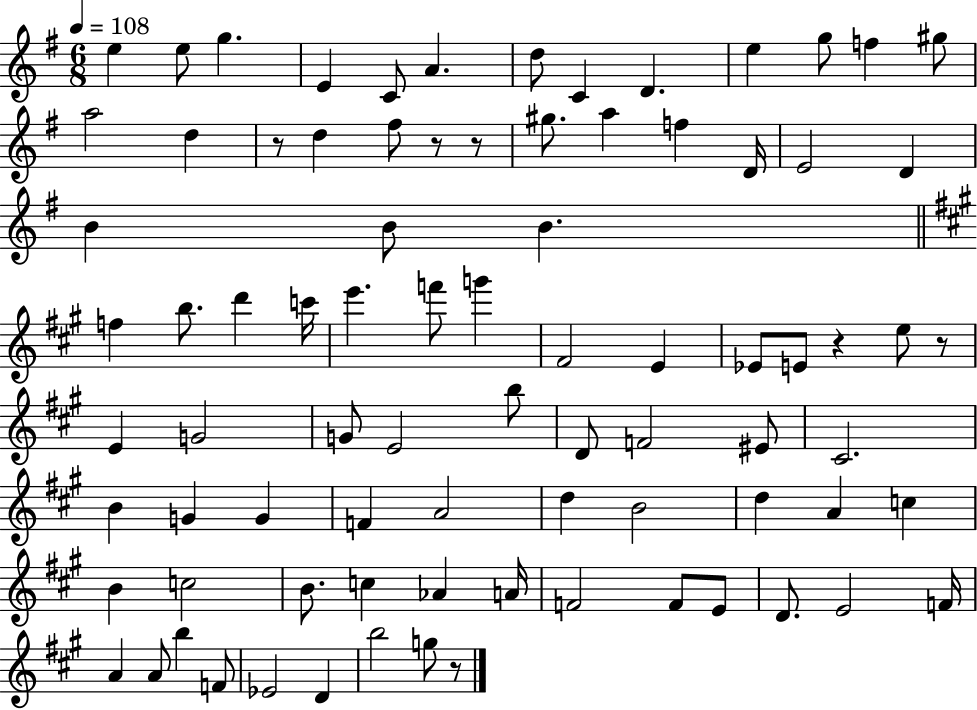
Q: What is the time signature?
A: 6/8